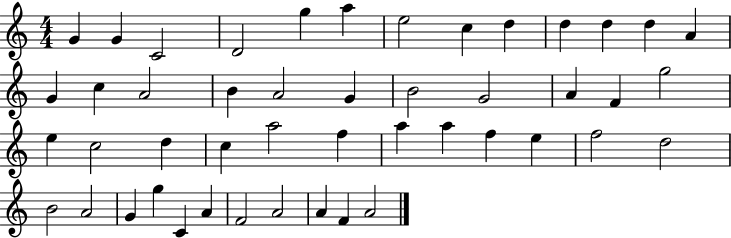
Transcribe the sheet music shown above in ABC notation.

X:1
T:
M:4/4
L:1/8
K:C
G2 G2 C4 | D4 g2 a2 | e4 c2 d2 | d2 d2 d2 A2 |
G2 c2 A4 | B2 A4 G2 | B4 G4 | A2 F2 g4 |
e2 c4 d2 | c2 a4 f2 | a2 a2 f2 e2 | f4 d4 |
B4 A4 | G2 g2 C2 A2 | F4 A4 | A2 F2 A4 |]